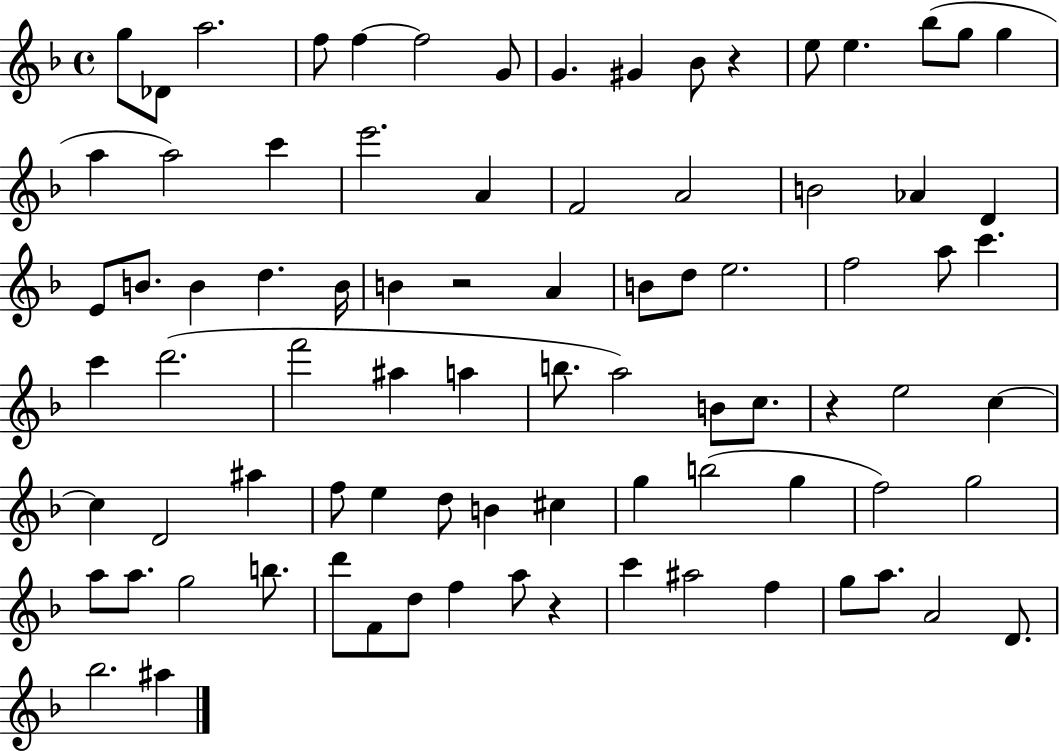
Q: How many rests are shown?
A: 4